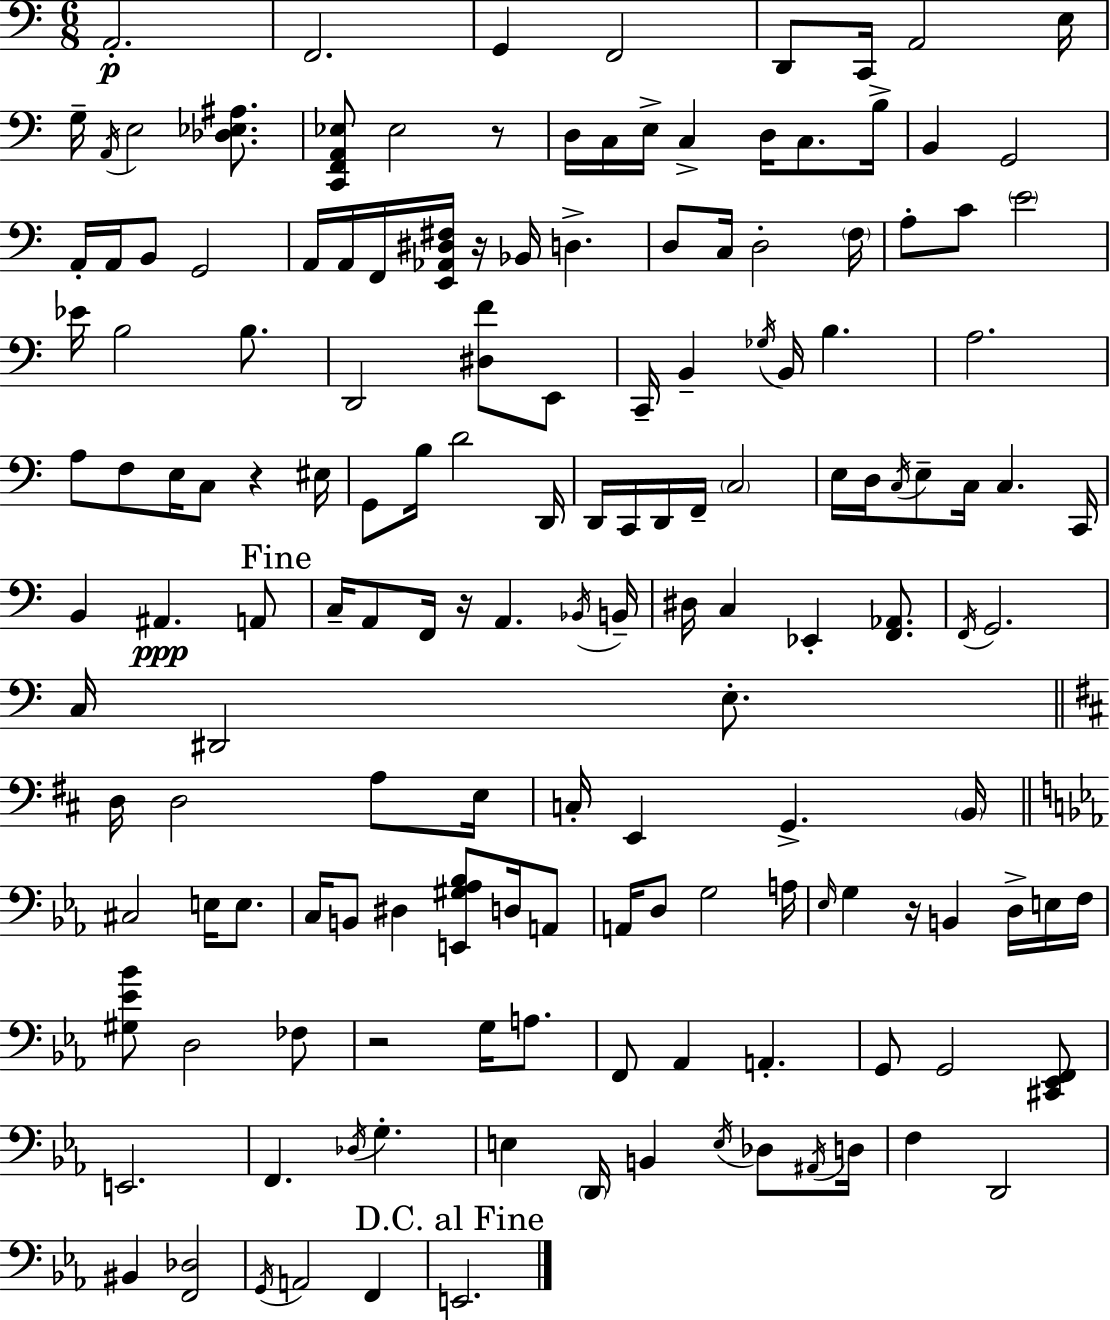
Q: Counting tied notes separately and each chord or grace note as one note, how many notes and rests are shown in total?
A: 154